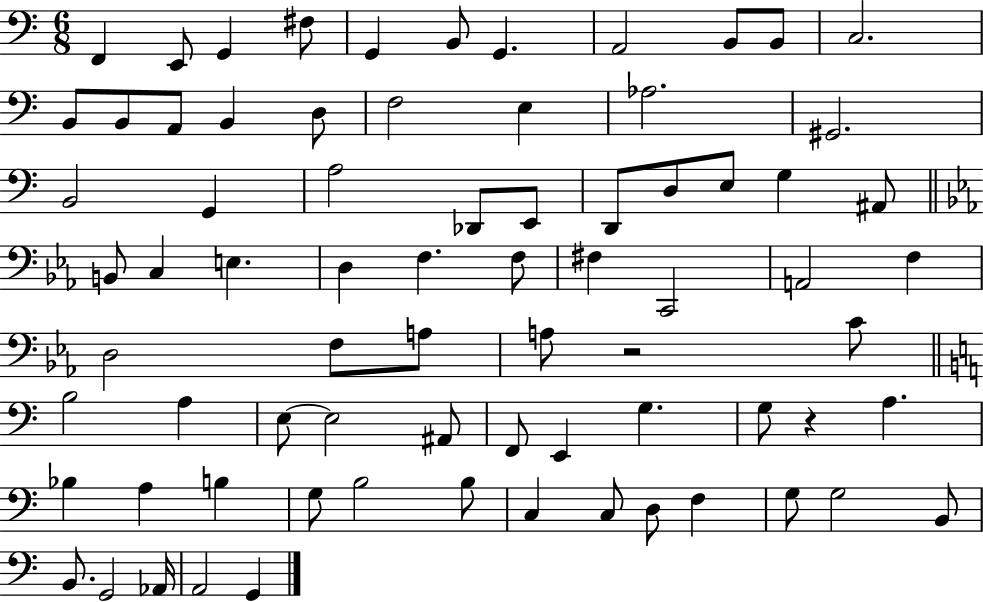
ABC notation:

X:1
T:
M:6/8
L:1/8
K:C clef=bass
F,,2 E,, G,,2 ^F, | G,,2 B,, G,,3 | A,,4 B,, B,, | C,6 |
B,, B,, A,, B,,2 D, | F,4 E,2 | _A,6 | ^G,,6 |
B,,4 G,,2 | A,4 _D,, E,, | D,, D, E, G,2 ^A,, ||
K:Cm clef=bass
=B,, C,2 =E,3 | D,2 F,3 F, | ^F,2 C,,4 | =A,,4 F,2 |
D,4 F, =A, | =A, z4 C ||
K:C clef=bass
B,4 A,2 | E,- E,4 ^A,, | F,, E,,2 G,3 | G, z2 A,3 |
_B,2 A,2 =B,2 | G, B,4 B, | C,2 C, D, F,2 | G, G,4 B,, |
B,,3/2 G,,4 _A,,/2 | A,,4 G,,2 |]